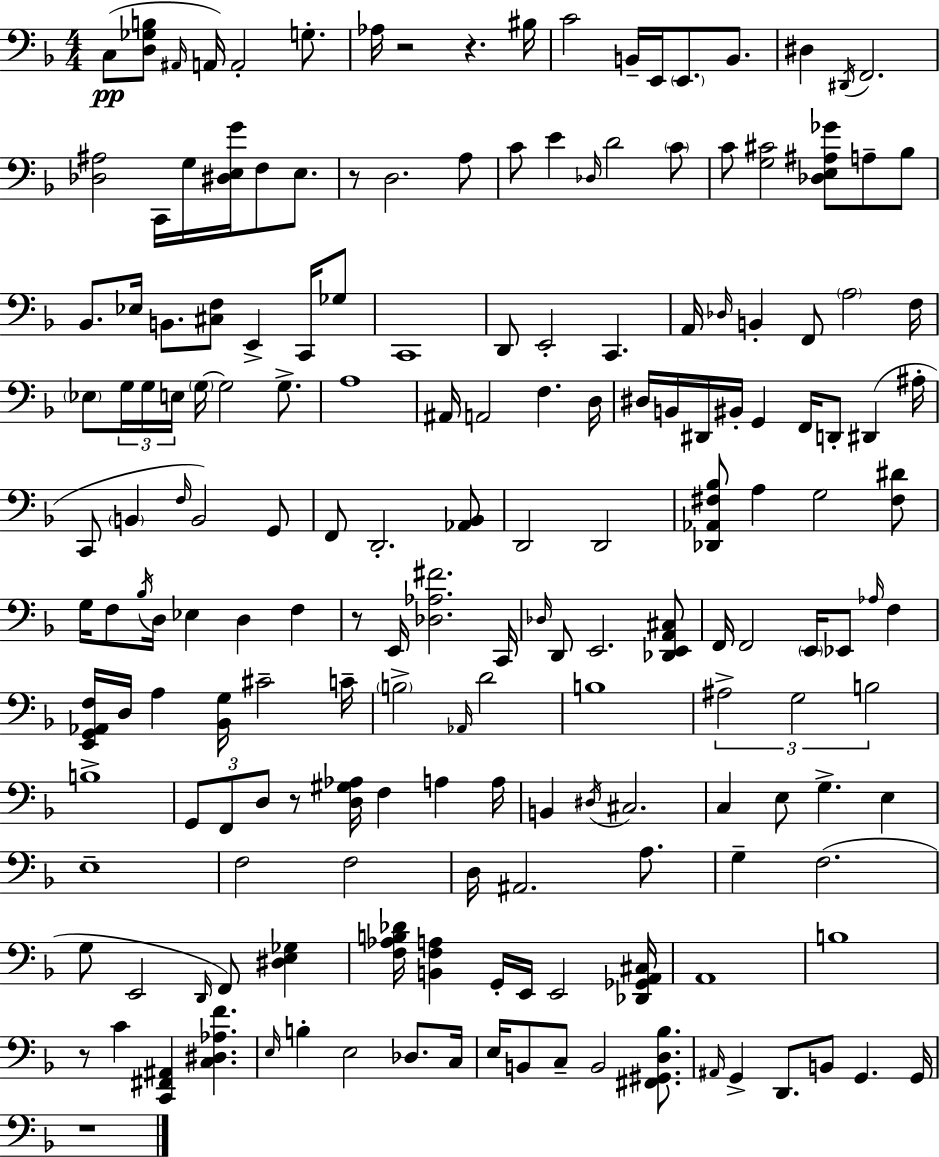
X:1
T:
M:4/4
L:1/8
K:F clef=bass
(!pp!C, [D,_G,=B,] {^A,,/2} =A,,/2) .=A,,4 .=G,3/2 | _A,/2 z4 z3 ^B,/2 | C4 !tenuto!=B,,/2 E,,/2 E,,3/2 =B,,3/2 | ^D,2 {/^D,,/2} F,,6 |
[_D,^A,]4 C,,/2 G,/2 [^D,E,G]/2 F, E,3/2 | z D,6 A, | C E2 {_D,/2} =D4 C | C [G,^C]4 [_D,E,^A,_G] !tenuto!=A, B, |
B,,3/2 _E,/2 =B,,3/2 [^C,F,] !accent!=E,,2 =C,,/2 _G, | C,,8 | D,, .E,,4 C,,3 | A,,/2 {_D,/2} .=B,,2 F,, A,4 F,/2 |
_E, (3G,/2 G,/2 =E,/2 G,/2- G,4 !accent!G,3/2 | A,8 | ^A,,/2 =A,,4 F,3 D,/2 | ^D,/2 =B,,/2 ^D,,/2 .^B,,/2 G,,2 F,,/2 .=D,, (^D,,2 .^A,/2 |
C,, =B,,2 {F,/2} =B,,4) G,, | F,, .D,,6 [_A,,B,,] | D,,4 D,,4 | [_D,,_A,,^F,B,] =A,2 G,4 [^F,^D] |
G,/2 F, {/B,/2} D,/2 _E,2 D,2 F,2 | z E,,/2 [_D,_A,^F]6 C,,/2 | {_D,/2} =D,, E,,6 [_D,,E,,A,,^C,] | F,,/2 F,,4 E,,/2 _E,, {_A,/2} F,2 |
[E,,G,,_A,,F,]/2 D,/2 =A,2 [B,,G,]/2 !tenuto!^C4 !tenuto!=C/2 | !accent!=B,4 {_A,,/2} D4 | =B,8 | (3!accent!^A,4 G,4 =B,4 |
!accent!=B,8 | (3G,, F,, D, z [D,^G,_A,]/2 F,2 =A,2 =A,/2 | =B,,2 {/^D,/2} ^C,6 | C,2 E, !accent!G,3 E,2 |
!tenuto!E,8 | F,4 F,4 | D,/2 ^A,,6 =A,3/2 | !tenuto!G,2 (F,6 |
G, E,,4 {D,,/2} F,,) [^D,E,_G,]2 | [F,_A,=B,_D]/2 [=B,,F,=A,]2 .G,,/2 E,,/2 E,,4 [_D,,_G,,=A,,^C,]/2 | A,,8 | =B,8 |
z C2 [C,,^F,,^A,,]2 [C,^D,_A,=F]3 | {E,/2} .=B,2 E,4 _D,3/2 C,/2 | E,/2 =B,, !tenuto!C, =B,,4 [^F,,^G,,D,_B,]3/2 | {^A,,/2} !accent!G,,2 D,,3/2 =B,, G,,3 G,,/2 |
z8 |]